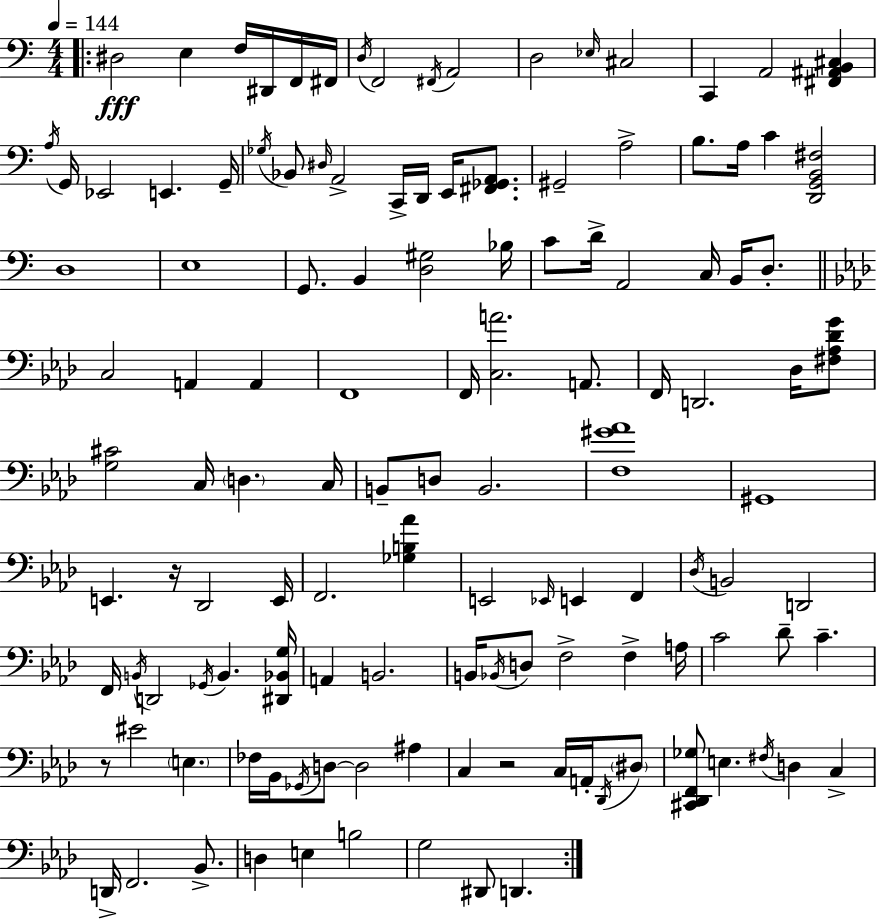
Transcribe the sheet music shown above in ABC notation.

X:1
T:
M:4/4
L:1/8
Q:1/4=144
K:Am clef=bass
|: !fff!^D,4 E,2 F,/2 ^D,,/2 F,,/2 ^F,,/2 | {/D,/2} F,,4 {/^F,,/2} A,,4 | D,4 {_E,/2} ^C,4 | C,,2 A,,4 [^F,,^A,,B,,^C,]2 |
{/A,/2} G,,/2 _E,,4 =E,,3 !tenuto!G,,/2 | {/_G,/2} _B,, {^D,/2} !accent!A,,4 !accent!C,,/2 =D,,/2 E,,/2 [^F,,_G,,A,,]3/2 | !tenuto!^G,,4 !accent!A,4 | B,3/2 A,/2 C2 [D,,G,,B,,^F,]4 |
D,8 | E,8 | G,,3/2 B,,2 [D,^G,]4 _B,/2 | C !accent!D/2 A,,4 C,/2 B,,/2 .D,3/2 ||
K:Ab clef=bass
C,4 =A,,2 =A,,2 | F,,8 | F,,/2 [C,=A]6 =A,,3/2 | F,,/2 =D,,6 _D,/2 [^F,A,_DG] |
[G,^C]4 =C,/2 =D,3 =C,/2 | !tenuto!=B,, =D, =B,,6 | [F,^GA]8 | ^G,,8 |
=E,,3 z/2 D,,4 =E,,/2 | F,,6 [_G,=B,A]2 | =E,,4 {_E,,/2} =E,,2 F,,2 | {/D,/2} =B,,4 =D,,4 |
F,,/2 {/=B,,/2} =D,,4 {/_G,,/2} =B,,3 [^D,,_B,,=G,]/2 | =A,,2 =B,,6 | =B,,/2 {/_B,,/2} =D, !accent!F,4 !accent!F,2 =A,/2 | C4 !tenuto!D !tenuto!C3 |
z ^E4 =E,3 | _F,/2 B,,/2 {/_G,,/2} =D,- =D,4 ^A,2 | C,2 z4 C,/2 .=A,,/2 {/D,,/2} ^D, | [^C,,D,,F,,_G,] =E,3 {/^F,/2} =D,2 !accent!=C,2 |
!accent!=D,,/2 F,,6 !accent!B,,3/2 | =D,2 =E,2 =B,4 | G,4 ^D,, =D,,3 :|